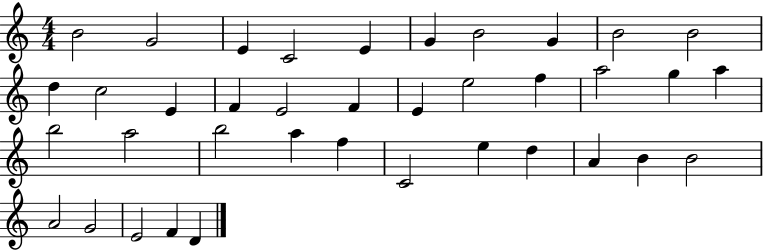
{
  \clef treble
  \numericTimeSignature
  \time 4/4
  \key c \major
  b'2 g'2 | e'4 c'2 e'4 | g'4 b'2 g'4 | b'2 b'2 | \break d''4 c''2 e'4 | f'4 e'2 f'4 | e'4 e''2 f''4 | a''2 g''4 a''4 | \break b''2 a''2 | b''2 a''4 f''4 | c'2 e''4 d''4 | a'4 b'4 b'2 | \break a'2 g'2 | e'2 f'4 d'4 | \bar "|."
}